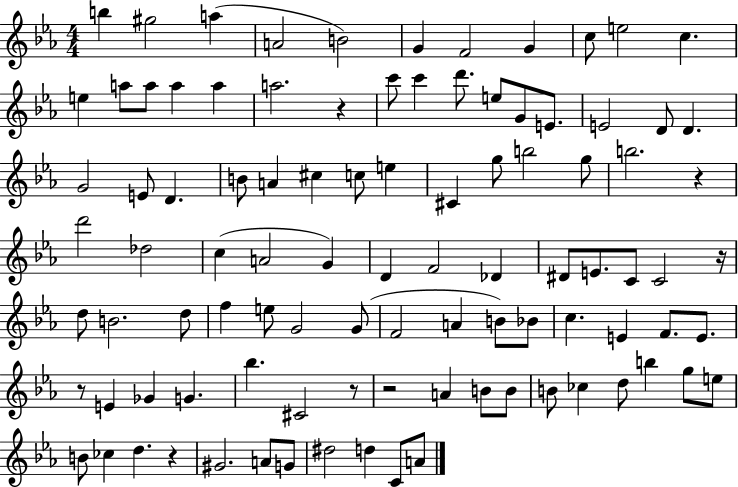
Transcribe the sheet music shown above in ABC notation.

X:1
T:
M:4/4
L:1/8
K:Eb
=b2 ^g4 (=a2 | =A4 =B4) | G2 F4 G2 | c =e4 c3 |
=e2 =a =a =a2 =a2 | =a6 z2 | c' c'2 d'3/2 =e G =E3/2 | =E4 D D3 |
G4 =E D3 | =B =A2 ^c2 =c =e2 | ^C2 g =b4 g | =b6 z2 |
d'4 _d4 | (c2 =A4 G2) | D2 F4 _D2 | ^D =E3/2 C C4 z/2 |
d =B6 d | f2 =e G4 (G | F4 =A2 =B) _B | c3 =E2 F3/2 =E3/2 |
z =E2 _G2 =G3 | b3 ^C4 z | z4 =A2 =B =B | =B _c2 d =b2 g =e |
=B _c2 d3 z2 | ^G6 =A =G | ^d4 =d2 C =A |]